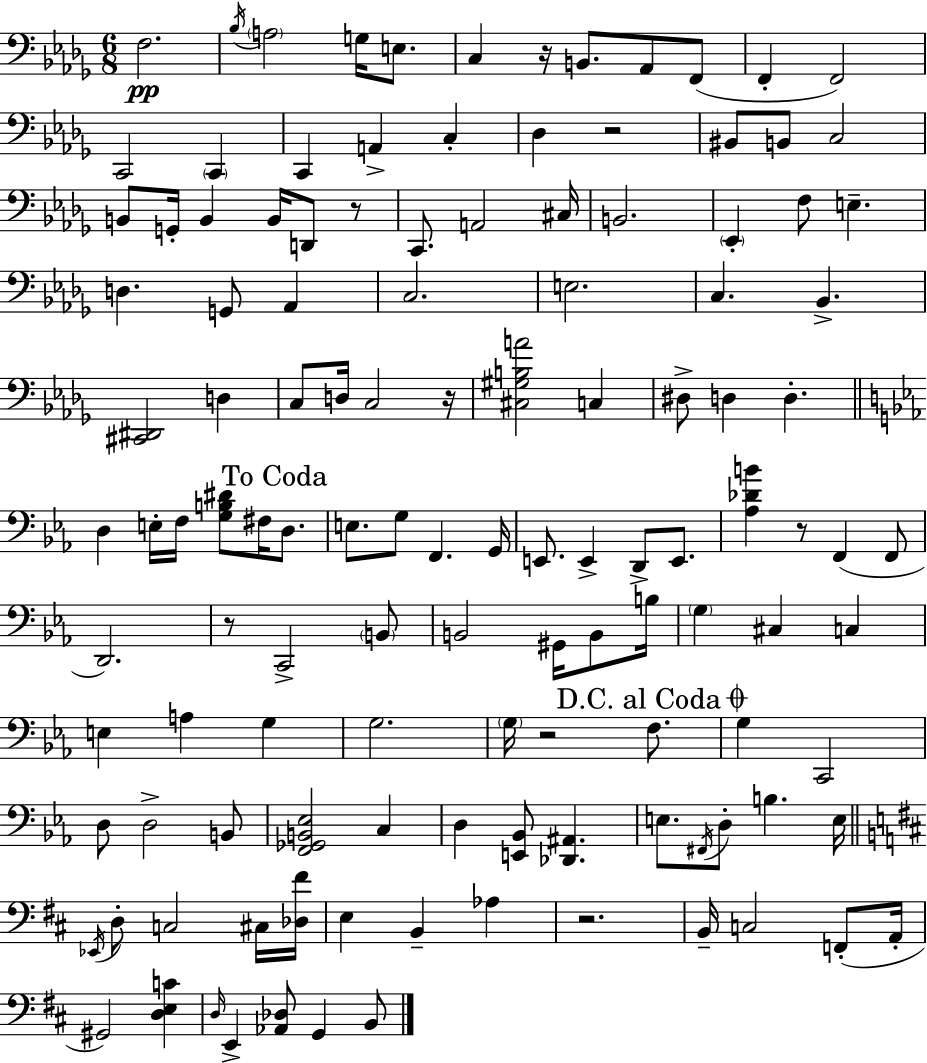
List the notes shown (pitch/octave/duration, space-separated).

F3/h. {Bb3/s} A3/h G3/s E3/e. C3/q R/s B2/e. Ab2/e F2/e F2/q F2/h C2/h C2/q C2/q A2/q C3/q Db3/q R/h B#2/e B2/e C3/h B2/e G2/s B2/q B2/s D2/e R/e C2/e. A2/h C#3/s B2/h. Eb2/q F3/e E3/q. D3/q. G2/e Ab2/q C3/h. E3/h. C3/q. Bb2/q. [C#2,D#2]/h D3/q C3/e D3/s C3/h R/s [C#3,G#3,B3,A4]/h C3/q D#3/e D3/q D3/q. D3/q E3/s F3/s [G3,B3,D#4]/e F#3/s D3/e. E3/e. G3/e F2/q. G2/s E2/e. E2/q D2/e E2/e. [Ab3,Db4,B4]/q R/e F2/q F2/e D2/h. R/e C2/h B2/e B2/h G#2/s B2/e B3/s G3/q C#3/q C3/q E3/q A3/q G3/q G3/h. G3/s R/h F3/e. G3/q C2/h D3/e D3/h B2/e [F2,Gb2,B2,Eb3]/h C3/q D3/q [E2,Bb2]/e [Db2,A#2]/q. E3/e. {F#2/s} D3/e B3/q. E3/s {Eb2/s} D3/e C3/h C#3/s [Db3,F#4]/s E3/q B2/q Ab3/q R/h. B2/s C3/h F2/e A2/s G#2/h [D3,E3,C4]/q {D3/s} E2/q [Ab2,Db3]/e G2/q B2/e